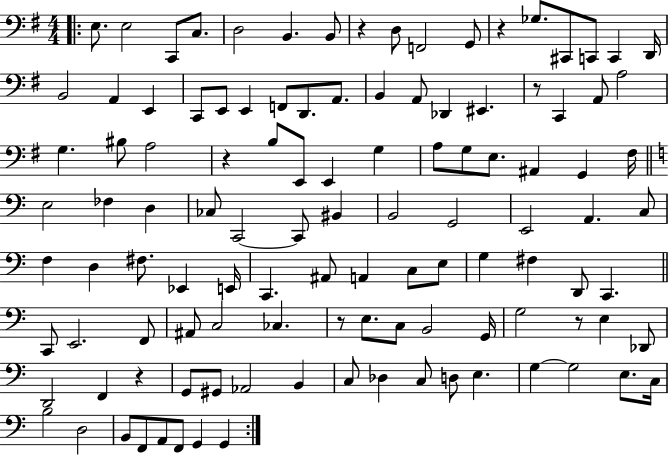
X:1
T:
M:4/4
L:1/8
K:G clef=bass
|: E,3/2 E,4 C,, C,3/2 | D,4 B,,3 B,, | z2 D, =F,,4 G,, | z2 _G,3/2 ^C,, =C,, =C,,2 D,,/2 |
B,,4 A,,2 E,,2 | C,, E,, E,,2 =F,, D,,3/2 A,,3/2 | B,,2 A,, _D,,2 ^E,,3 | z C,,2 A,, A,4 |
G,3 ^B, A,4 | z2 B, E,, E,,2 G,2 | A, G, E,3/2 ^A,,2 G,,2 F,/2 ||
K:C clef=bass
E,4 _F,2 D,2 | _C, =C,,4- =C,, ^B,,2 | B,,4 G,,4 | E,,4 A,,3 C, |
F,2 D,2 ^F,3/2 _E,,2 =E,,/2 | C,,3 ^A,, =A,,2 C, E, | G,2 ^F,2 D,, C,,3 ||
K:Am clef=bass
C,, E,,6 F,, | ^A,, C,4 _C,3 | z E,3/2 C, B,,4 G,,/2 | G,4 z E,2 _D,, |
D,,4 F,,2 z2 | G,, ^G,, _A,,4 B,,2 | C, _D,2 C, =D, E,3 | G,2- G,4 E,3/2 C,/2 |
B,4 D,4 | B,, F,, A,, F,, G,,2 G,,2 :|